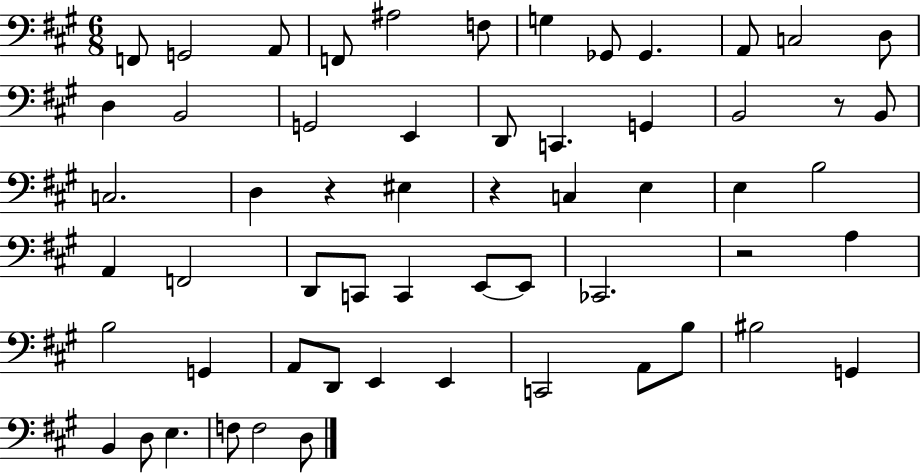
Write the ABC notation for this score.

X:1
T:
M:6/8
L:1/8
K:A clef=bass
=F,, =G,,4 A,, | =F,, ^A,4 =F, | =G,2 _G,, _G,,3 | A,, =C,4 D, |
D,2 B,,4 | =G,,4 E,,2 | D,, =C,,3 =G,,2 | B,,4 z B,, |
=C,6 | D,2 z2 ^E,2 | z2 =C,2 E,2 | E,2 B,4 |
A,,2 =F,,4 | D,, =C,, =C,,2 E,,- E,, | _C,,6 | z4 A,2 |
B,4 =G,,2 | A,, D,, E,,2 E,,2 | =C,,4 A,, B, | ^B,4 =G,,2 |
B,,2 D, E,3 | =F, =F,4 D, |]